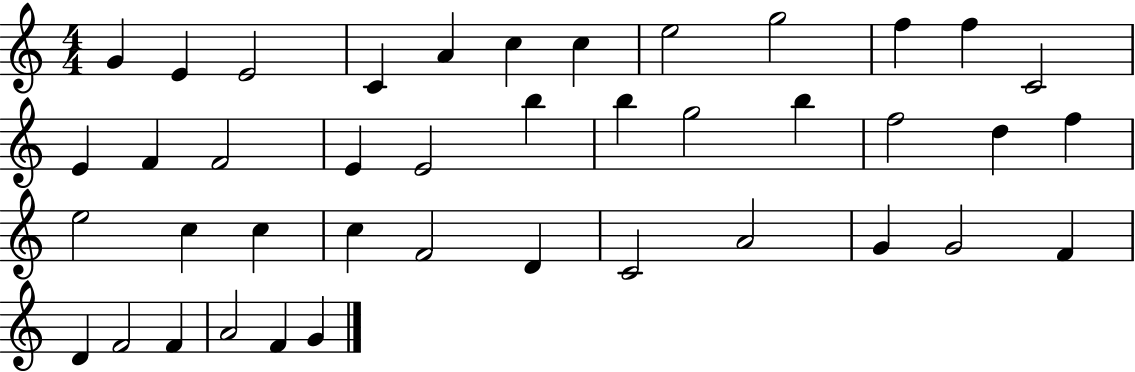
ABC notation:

X:1
T:
M:4/4
L:1/8
K:C
G2 E2 E4 | C2 A2 c2 c2 | e4 g4 | f2 f2 C4 |
E2 F2 F4 | E2 E4 b2 | b2 g4 b2 | f4 d2 f2 |
e4 c2 c2 | c2 F4 D2 | C4 A4 | G2 G4 F2 |
D2 F4 F2 | A4 F2 G2 |]